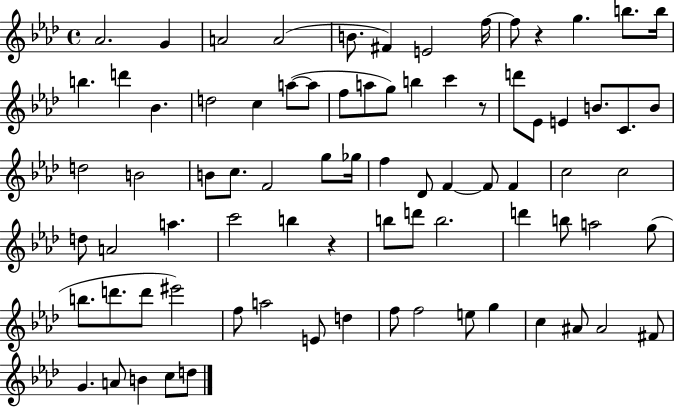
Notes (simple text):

Ab4/h. G4/q A4/h A4/h B4/e. F#4/q E4/h F5/s F5/e R/q G5/q. B5/e. B5/s B5/q. D6/q Bb4/q. D5/h C5/q A5/e A5/e F5/e A5/e G5/e B5/q C6/q R/e D6/e Eb4/e E4/q B4/e. C4/e. B4/e D5/h B4/h B4/e C5/e. F4/h G5/e Gb5/s F5/q Db4/e F4/q F4/e F4/q C5/h C5/h D5/e A4/h A5/q. C6/h B5/q R/q B5/e D6/e B5/h. D6/q B5/e A5/h G5/e B5/e. D6/e. D6/e E#6/h F5/e A5/h E4/e D5/q F5/e F5/h E5/e G5/q C5/q A#4/e A#4/h F#4/e G4/q. A4/e B4/q C5/e D5/e